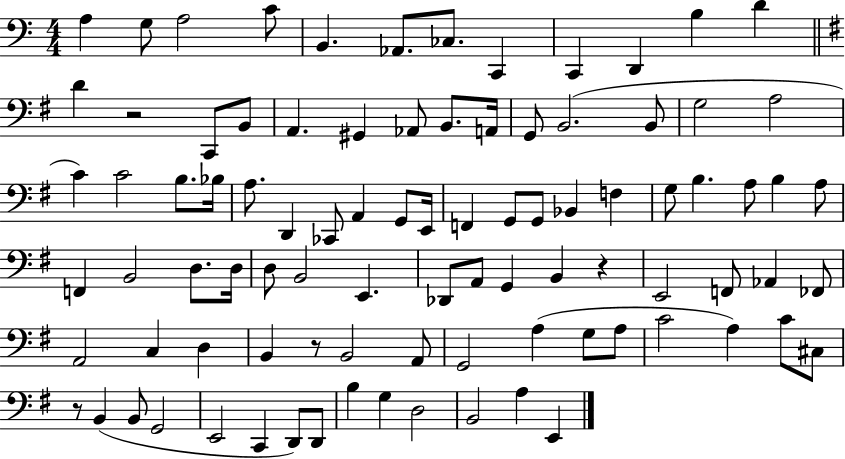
X:1
T:
M:4/4
L:1/8
K:C clef=bass
A,2 G, A,4 C | B,,3 _A,,3/2 _C,3/2 =C,,2 | C,,2 D,,2 B,2 D2 ||
K:G clef=bass
D2 z4 C,, B,, | A,,3 ^G,,2 _A,, B,,3/2 =A,,/2 | G,, (B,,6 B,, | G,4 A,4 |
C2) C4 B,3/2 _B,/2 | A,3/2 D,,2 _C,, A,,2 G,, E,,/2 | =F,,2 G,, G,, _B,,2 =F,2 | G, B,3 A, B,2 A, |
=F,,2 B,,4 D,3/2 D,/2 | D, B,,4 E,,3 | _D,, A,, G,,2 B,,2 z2 | E,,4 =F,, _A,,2 _F,, |
A,,4 C,2 D,2 | B,,2 z B,,4 A,, | G,,4 (A,2 G, A, | C4 A,2) C ^C, |
z (B,,2 B,, G,,4 | E,,4 C,,2 D,,) D,, | B,2 G,2 D,4 | B,,4 A,2 E,,2 |]